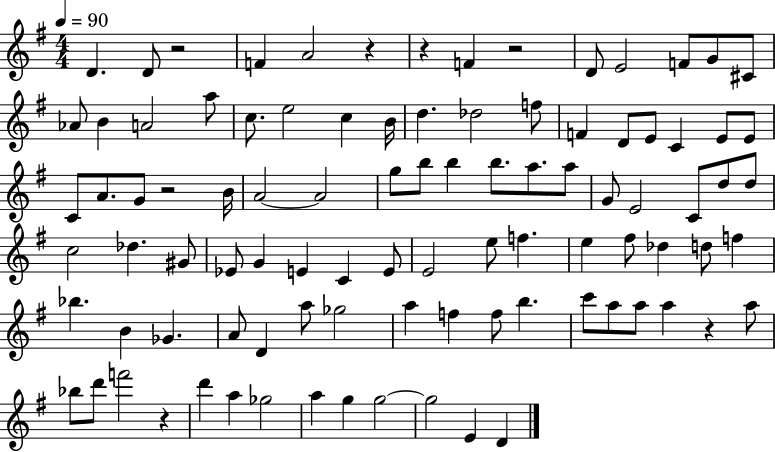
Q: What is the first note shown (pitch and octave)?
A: D4